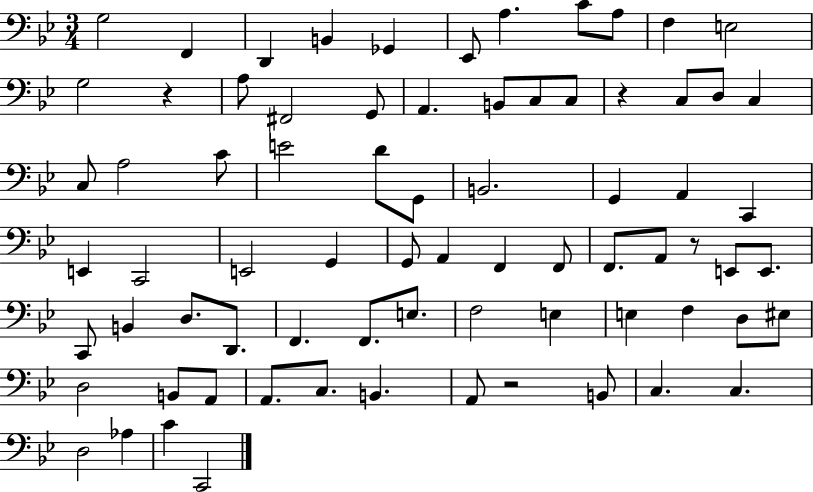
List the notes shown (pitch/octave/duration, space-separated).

G3/h F2/q D2/q B2/q Gb2/q Eb2/e A3/q. C4/e A3/e F3/q E3/h G3/h R/q A3/e F#2/h G2/e A2/q. B2/e C3/e C3/e R/q C3/e D3/e C3/q C3/e A3/h C4/e E4/h D4/e G2/e B2/h. G2/q A2/q C2/q E2/q C2/h E2/h G2/q G2/e A2/q F2/q F2/e F2/e. A2/e R/e E2/e E2/e. C2/e B2/q D3/e. D2/e. F2/q. F2/e. E3/e. F3/h E3/q E3/q F3/q D3/e E#3/e D3/h B2/e A2/e A2/e. C3/e. B2/q. A2/e R/h B2/e C3/q. C3/q. D3/h Ab3/q C4/q C2/h